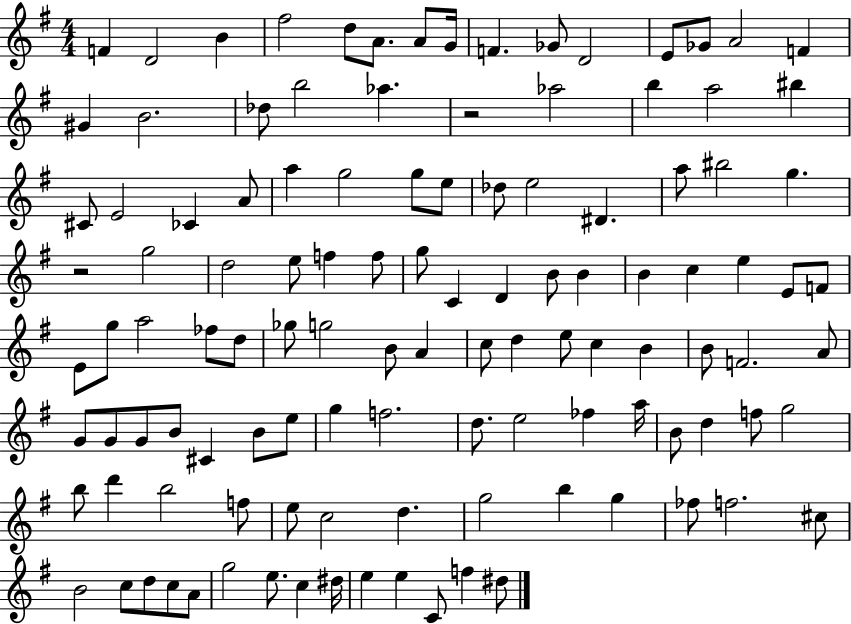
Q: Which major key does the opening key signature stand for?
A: G major